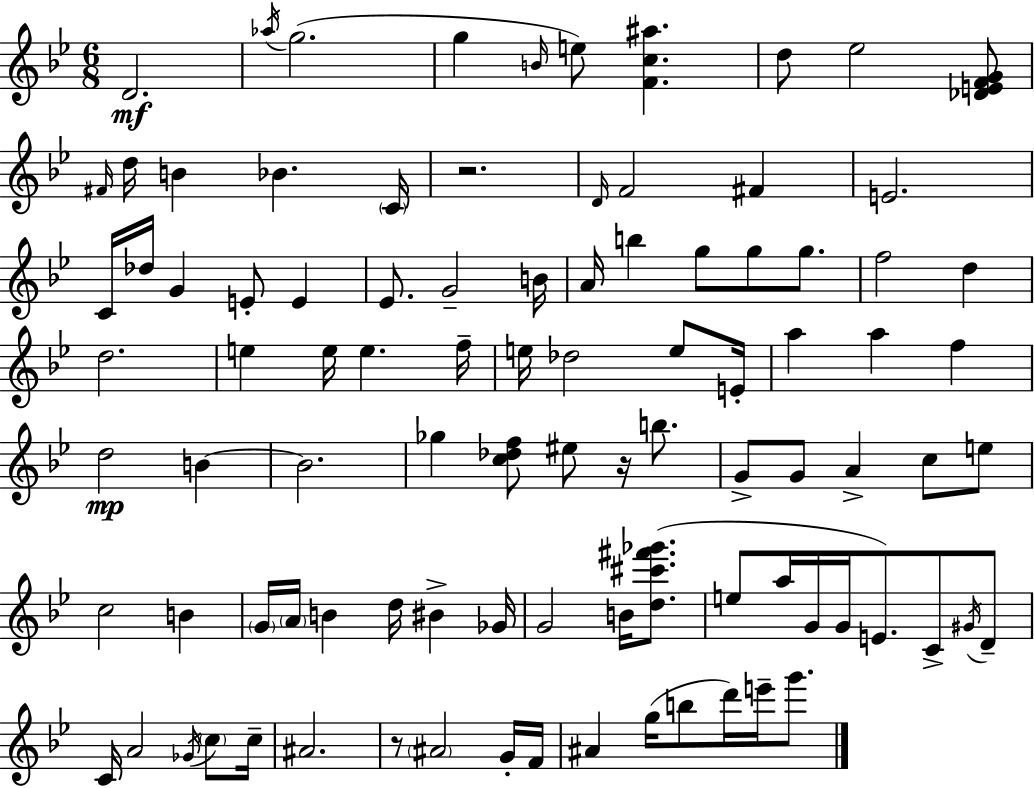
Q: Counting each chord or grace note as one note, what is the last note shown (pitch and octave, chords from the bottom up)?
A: G6